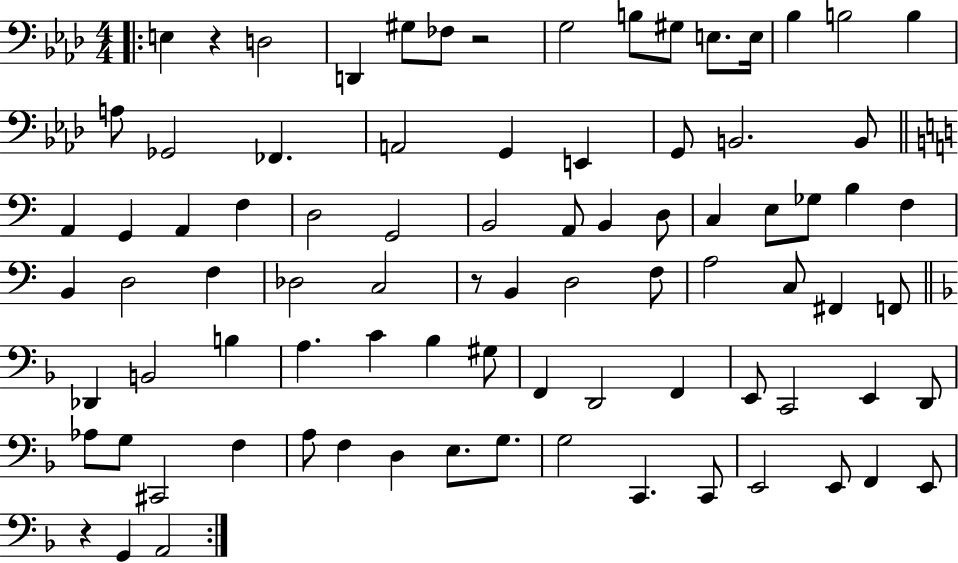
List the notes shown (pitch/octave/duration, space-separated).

E3/q R/q D3/h D2/q G#3/e Fb3/e R/h G3/h B3/e G#3/e E3/e. E3/s Bb3/q B3/h B3/q A3/e Gb2/h Fb2/q. A2/h G2/q E2/q G2/e B2/h. B2/e A2/q G2/q A2/q F3/q D3/h G2/h B2/h A2/e B2/q D3/e C3/q E3/e Gb3/e B3/q F3/q B2/q D3/h F3/q Db3/h C3/h R/e B2/q D3/h F3/e A3/h C3/e F#2/q F2/e Db2/q B2/h B3/q A3/q. C4/q Bb3/q G#3/e F2/q D2/h F2/q E2/e C2/h E2/q D2/e Ab3/e G3/e C#2/h F3/q A3/e F3/q D3/q E3/e. G3/e. G3/h C2/q. C2/e E2/h E2/e F2/q E2/e R/q G2/q A2/h